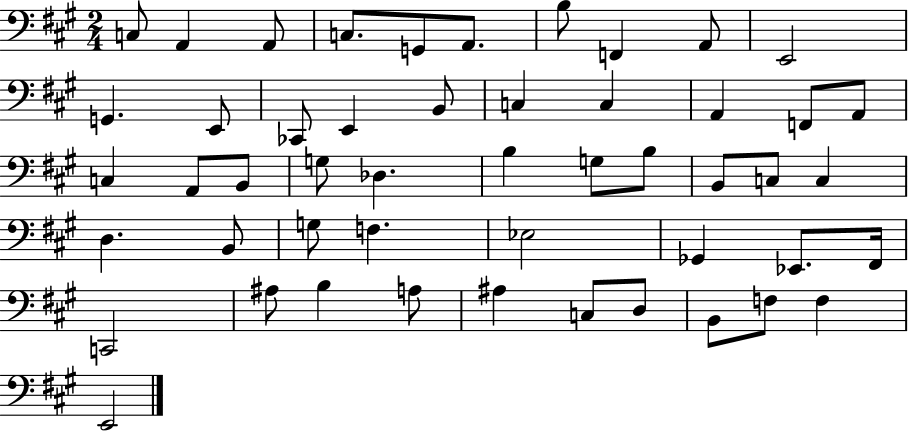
C3/e A2/q A2/e C3/e. G2/e A2/e. B3/e F2/q A2/e E2/h G2/q. E2/e Cb2/e E2/q B2/e C3/q C3/q A2/q F2/e A2/e C3/q A2/e B2/e G3/e Db3/q. B3/q G3/e B3/e B2/e C3/e C3/q D3/q. B2/e G3/e F3/q. Eb3/h Gb2/q Eb2/e. F#2/s C2/h A#3/e B3/q A3/e A#3/q C3/e D3/e B2/e F3/e F3/q E2/h